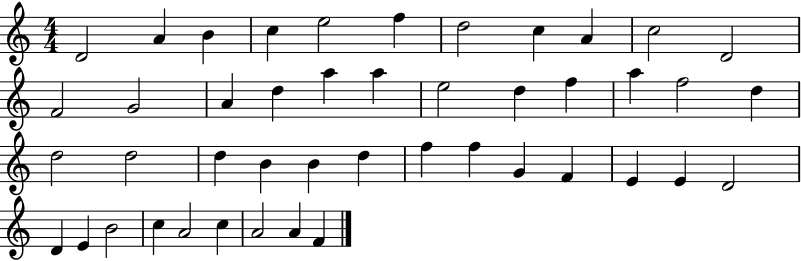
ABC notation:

X:1
T:
M:4/4
L:1/8
K:C
D4 A2 B2 | c2 e4 f2 | d4 c2 A2 | c4 D4 |
F4 G4 | A2 d2 a2 a2 | e4 d2 f2 | a2 f4 d2 |
d4 d4 | d2 B2 B2 d2 | f2 f2 G2 F2 | E2 E2 D4 |
D2 E2 B4 | c2 A4 c2 | A4 A2 F2 |]